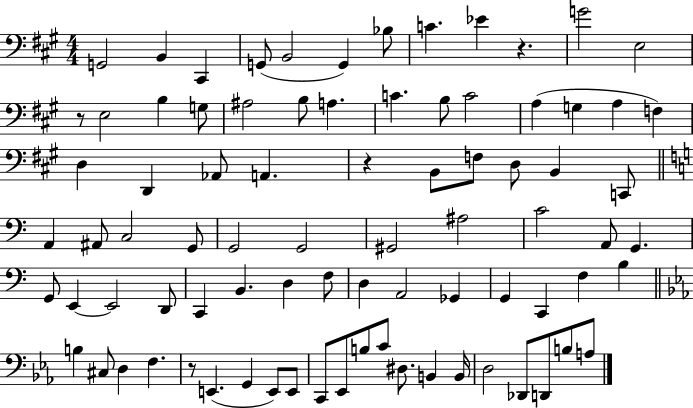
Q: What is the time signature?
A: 4/4